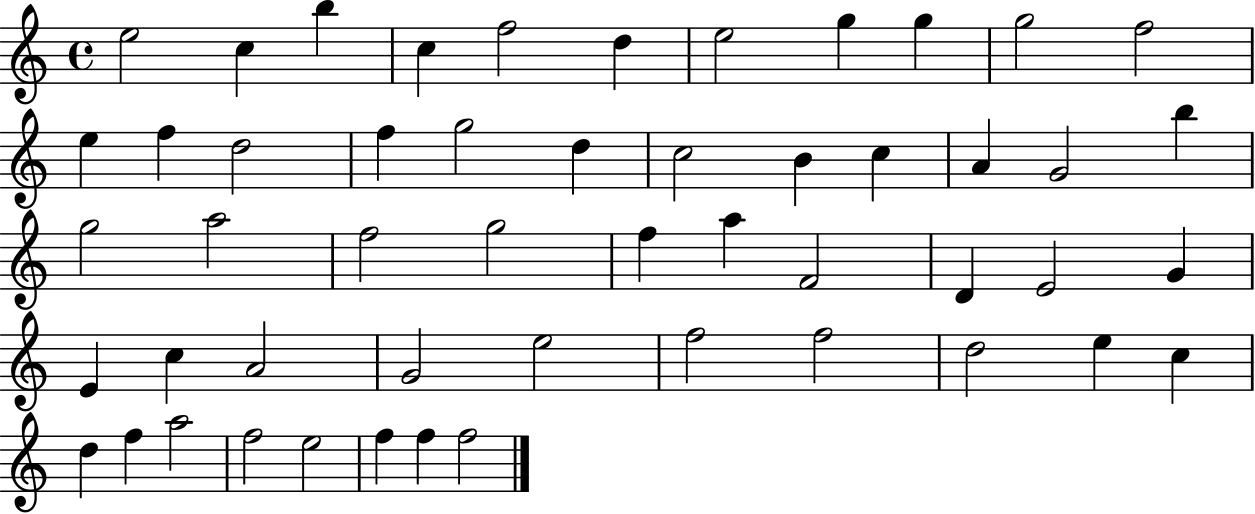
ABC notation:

X:1
T:
M:C
L:1/8
K:C
e4 c2 b2 | c2 f4 d2 | e4 g2 g2 | g4 f4 |
e2 f2 d4 | f2 g4 d2 | c4 B2 c2 | A2 G4 b2 |
g4 a4 | f4 g4 | f2 a2 F4 | D2 E4 G2 |
E2 c2 A4 | G4 e4 | f4 f4 | d4 e2 c2 |
d2 f2 a4 | f4 e4 | f2 f2 f4 |]